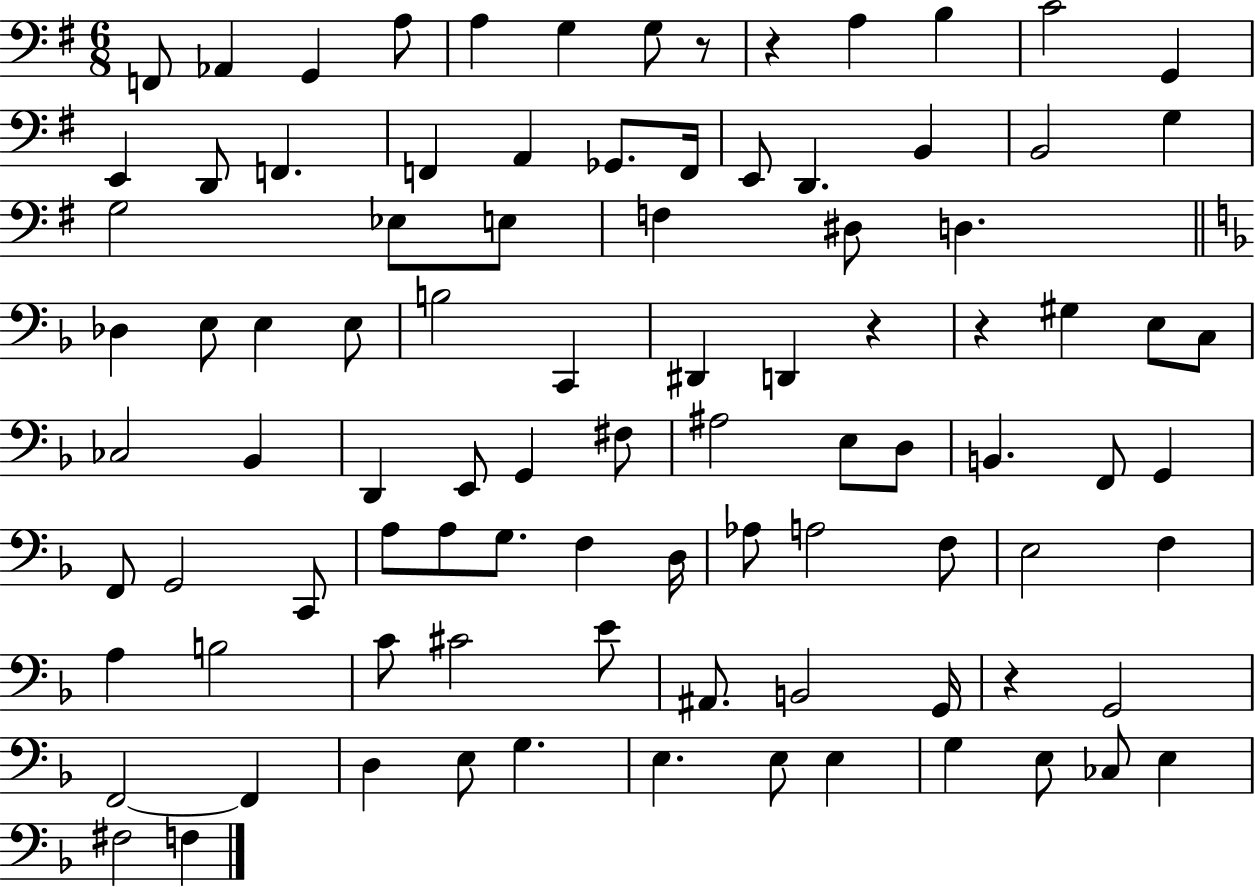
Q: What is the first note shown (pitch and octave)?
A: F2